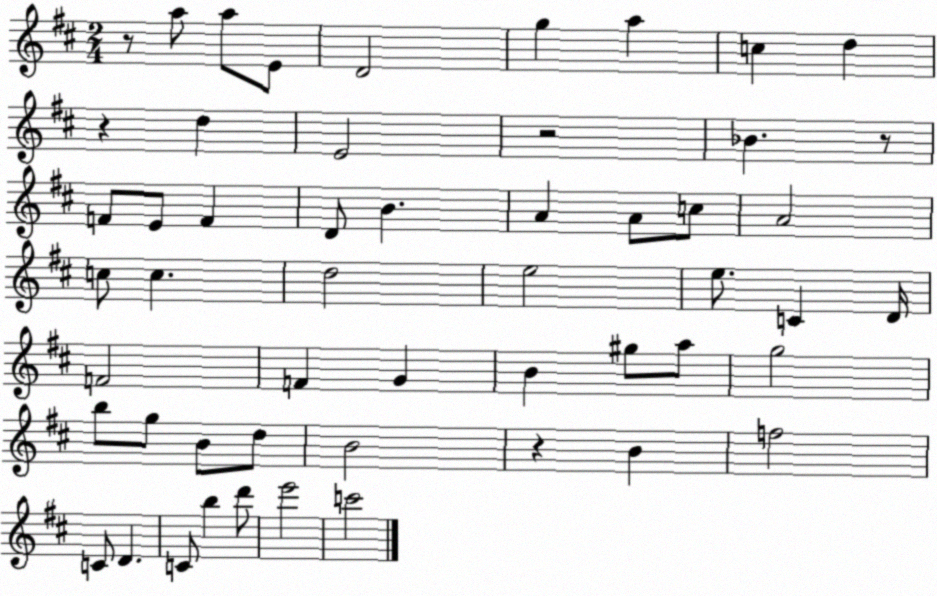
X:1
T:
M:2/4
L:1/8
K:D
z a a E | D4 | g2 a2 | =c2 d2 |
z2 d2 | E4 | z4 | _B3 z |
=F E =F2 | D B3 | A2 A =c | A4 |
=c =c3 | d4 | e4 | e3/2 =C2 D/2 |
=F4 | =F2 G2 | B2 ^g a | g4 |
b g B d | B4 | z2 B2 | =f4 |
=C D3 | =C b2 d' | e'4 | =c'4 |]